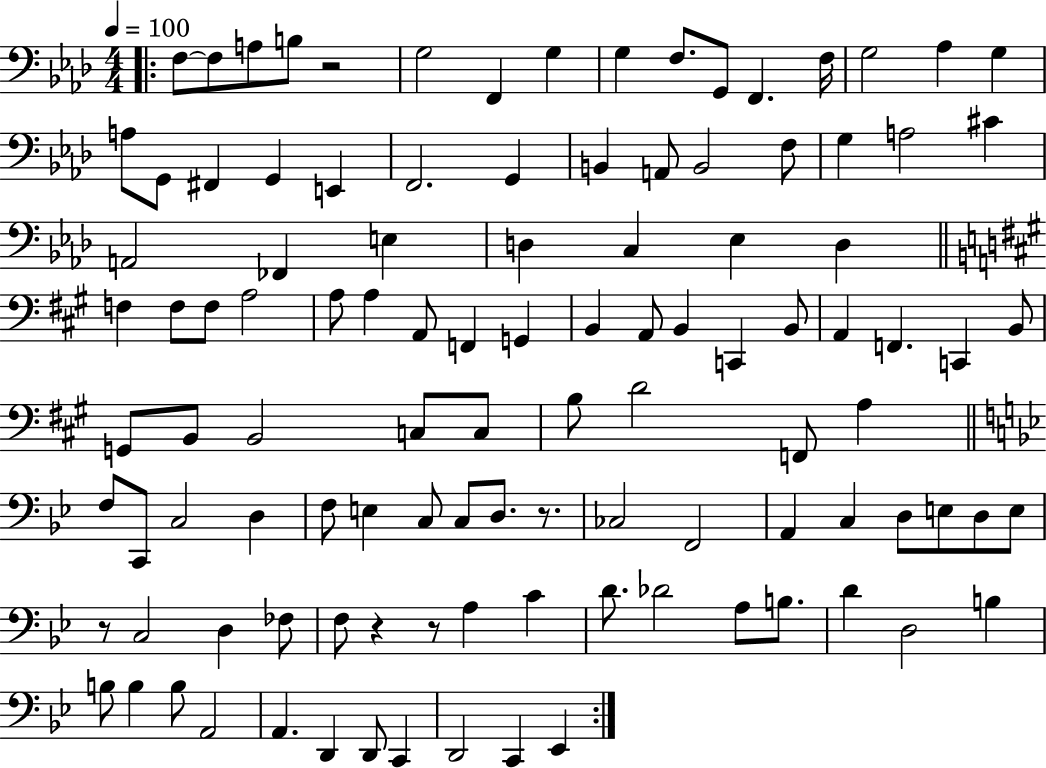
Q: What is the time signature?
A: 4/4